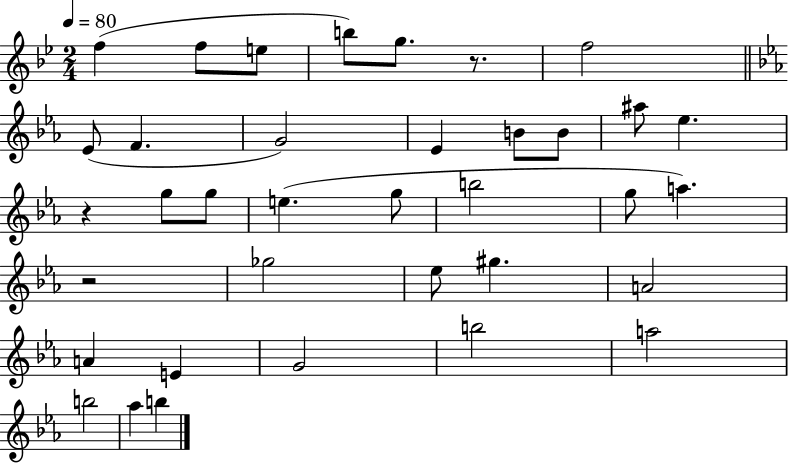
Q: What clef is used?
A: treble